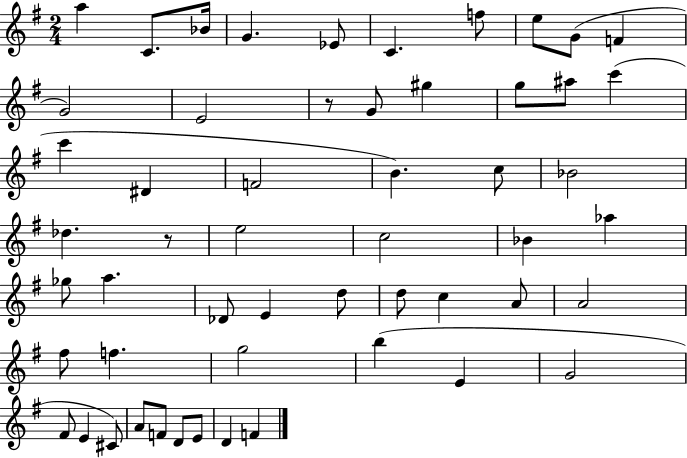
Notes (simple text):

A5/q C4/e. Bb4/s G4/q. Eb4/e C4/q. F5/e E5/e G4/e F4/q G4/h E4/h R/e G4/e G#5/q G5/e A#5/e C6/q C6/q D#4/q F4/h B4/q. C5/e Bb4/h Db5/q. R/e E5/h C5/h Bb4/q Ab5/q Gb5/e A5/q. Db4/e E4/q D5/e D5/e C5/q A4/e A4/h F#5/e F5/q. G5/h B5/q E4/q G4/h F#4/e E4/q C#4/e A4/e F4/e D4/e E4/e D4/q F4/q